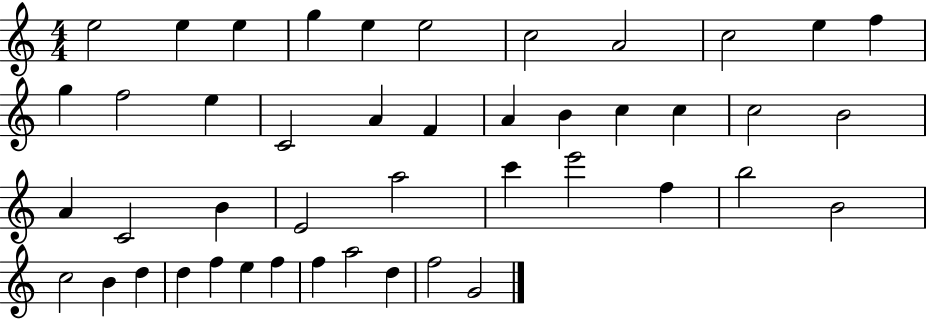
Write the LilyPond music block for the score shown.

{
  \clef treble
  \numericTimeSignature
  \time 4/4
  \key c \major
  e''2 e''4 e''4 | g''4 e''4 e''2 | c''2 a'2 | c''2 e''4 f''4 | \break g''4 f''2 e''4 | c'2 a'4 f'4 | a'4 b'4 c''4 c''4 | c''2 b'2 | \break a'4 c'2 b'4 | e'2 a''2 | c'''4 e'''2 f''4 | b''2 b'2 | \break c''2 b'4 d''4 | d''4 f''4 e''4 f''4 | f''4 a''2 d''4 | f''2 g'2 | \break \bar "|."
}